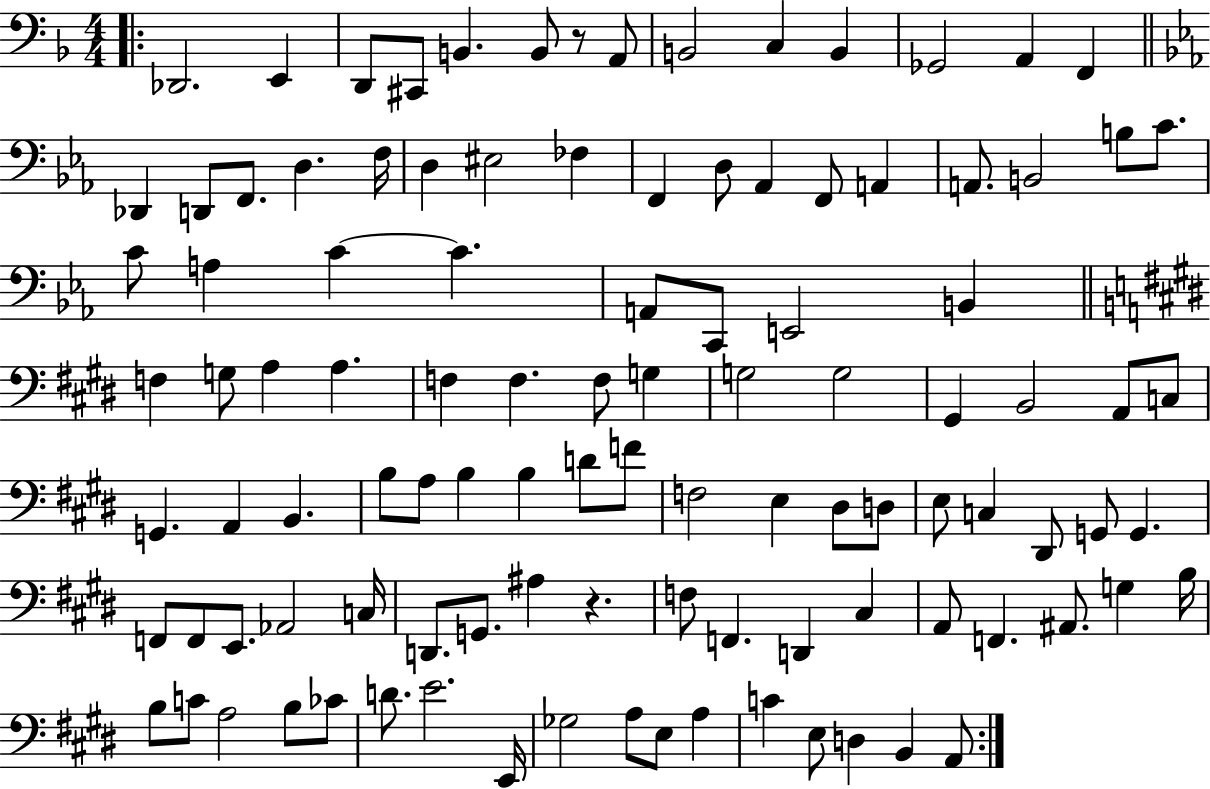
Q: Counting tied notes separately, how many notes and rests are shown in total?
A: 106